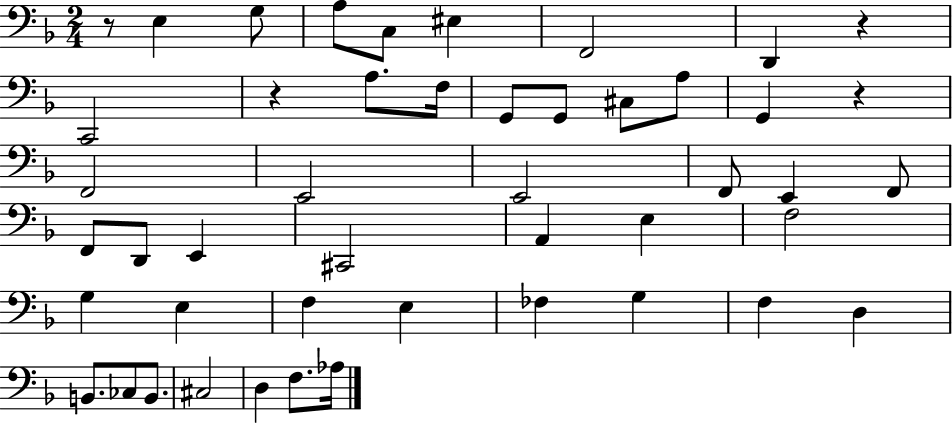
R/e E3/q G3/e A3/e C3/e E#3/q F2/h D2/q R/q C2/h R/q A3/e. F3/s G2/e G2/e C#3/e A3/e G2/q R/q F2/h E2/h E2/h F2/e E2/q F2/e F2/e D2/e E2/q C#2/h A2/q E3/q F3/h G3/q E3/q F3/q E3/q Fb3/q G3/q F3/q D3/q B2/e. Cb3/e B2/e. C#3/h D3/q F3/e. Ab3/s